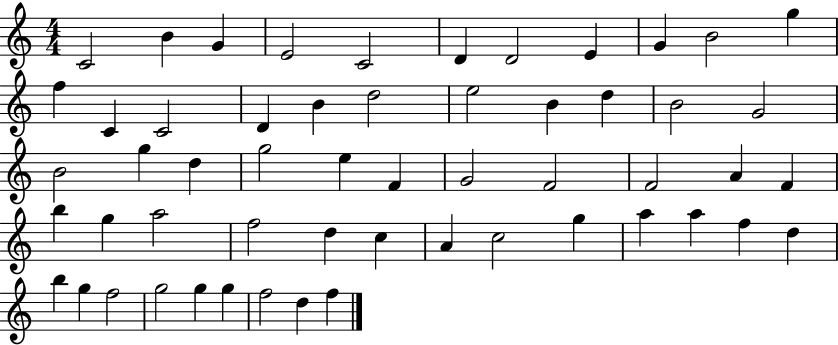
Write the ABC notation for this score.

X:1
T:
M:4/4
L:1/8
K:C
C4 B2 G2 | E4 C4 | D2 D4 E2 | G2 B4 g2 |
f2 C2 C4 | D2 B2 d4 | e4 B2 d2 | B4 G4 |
B4 g2 d2 | g4 e2 F2 | G4 F4 | F4 A2 F2 |
b2 g2 a4 | f4 d2 c2 | A2 c4 g2 | a2 a2 f2 d2 |
b2 g2 f4 | g4 g2 g2 | f4 d2 f2 |]